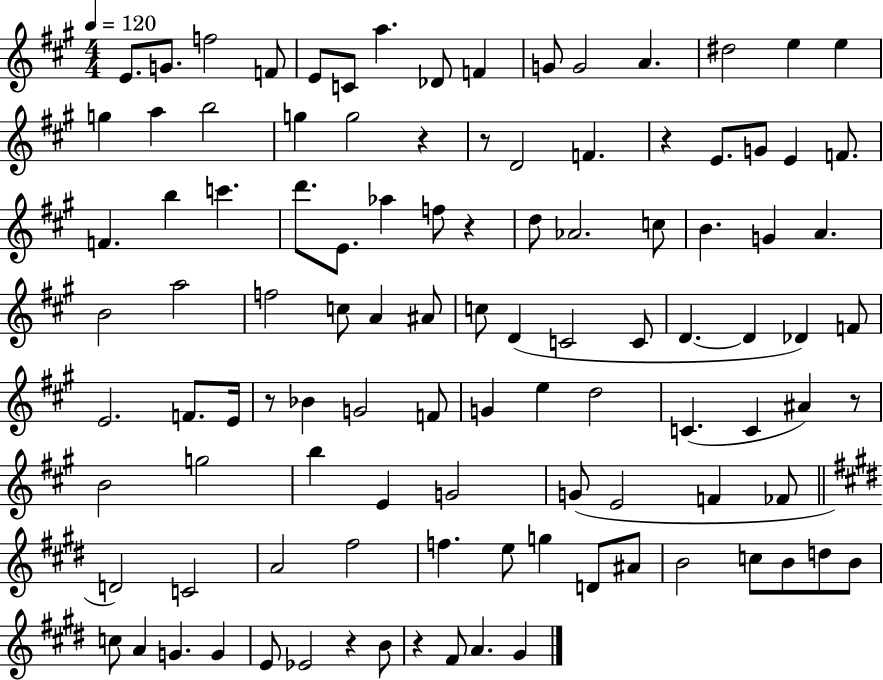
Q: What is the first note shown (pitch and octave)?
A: E4